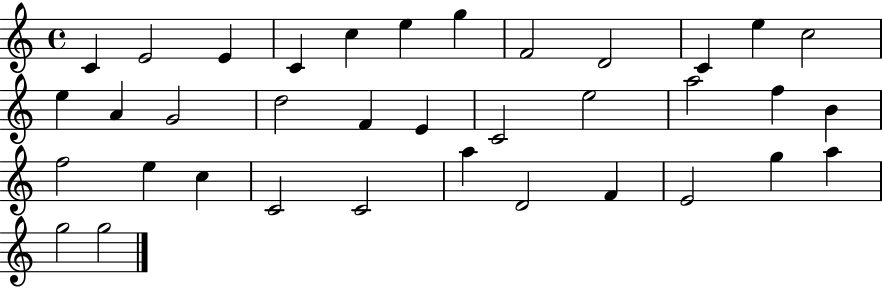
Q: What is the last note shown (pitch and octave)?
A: G5